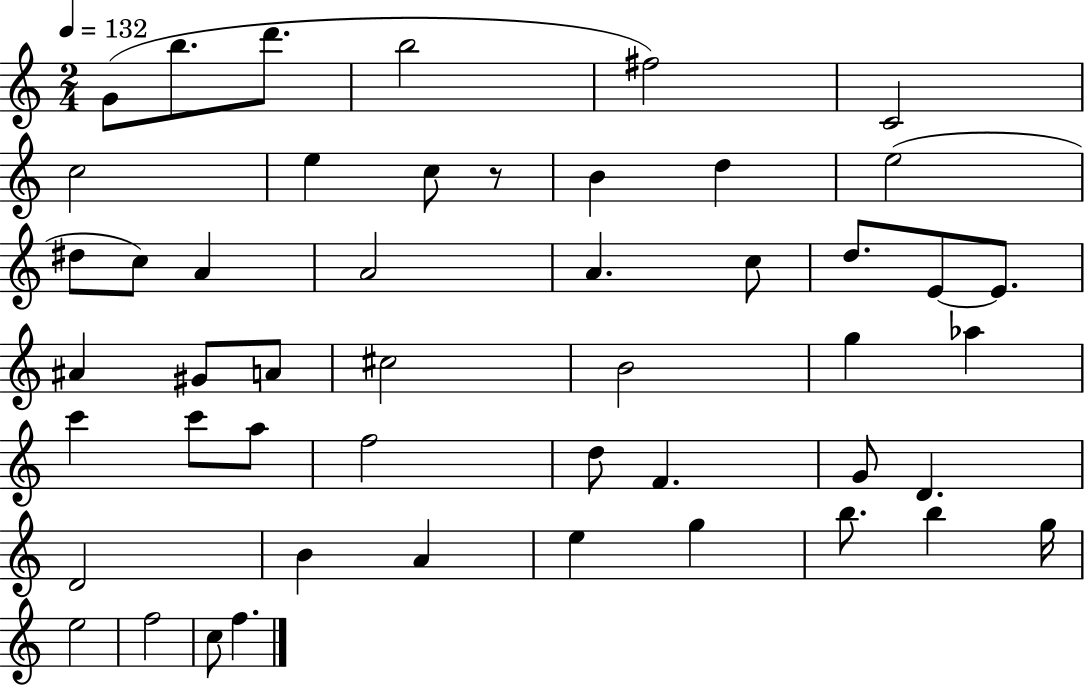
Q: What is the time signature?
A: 2/4